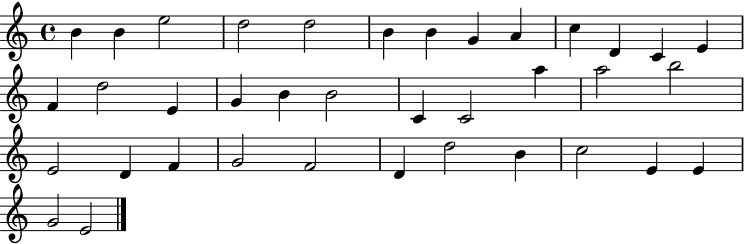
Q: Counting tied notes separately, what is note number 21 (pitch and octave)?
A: C4